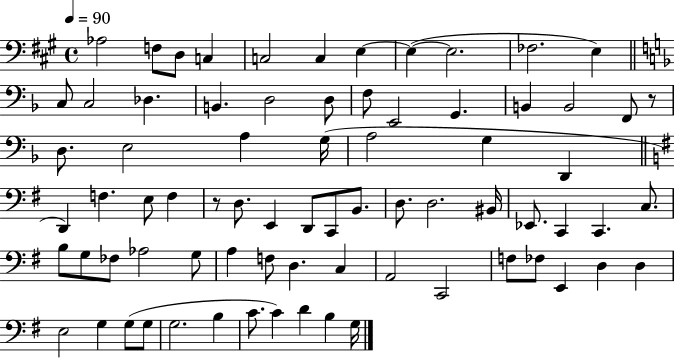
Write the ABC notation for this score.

X:1
T:
M:C
L:1/8
Q:1/4=90
K:A clef=bass
_A,4 =F, D, =C,2 | =C,4 =C,2 E,2- | (E,2- E,6 | _F,6 E,2) ||
K:Dm clef=bass
C, C,4 _D,3 | =B,,3 D,4 D, | F, E,,4 G,,3 | =B,,2 =B,,4 F,, z |
D,3/2 E,4 A,2 (G,/2 | A,4 G,2 D,,2 ||
K:Em clef=bass
D,,2) =F,3 E, =F,2 | z D,3/2 E,,2 D,, C,, B,,3/2 | D,3/2 D,6 ^B,,/2 | _E,,3/2 C,,2 C,,3 C,3/2 |
B, G, _F, _A,4 G, | A,2 =F, D,3 C,2 | A,,4 C,,4 | =F, _F, E,,2 D,2 D,2 |
E,4 G,2 (G, G, | G,6 B,2 | C3/2 C2) D2 B,2 G,/2 |]